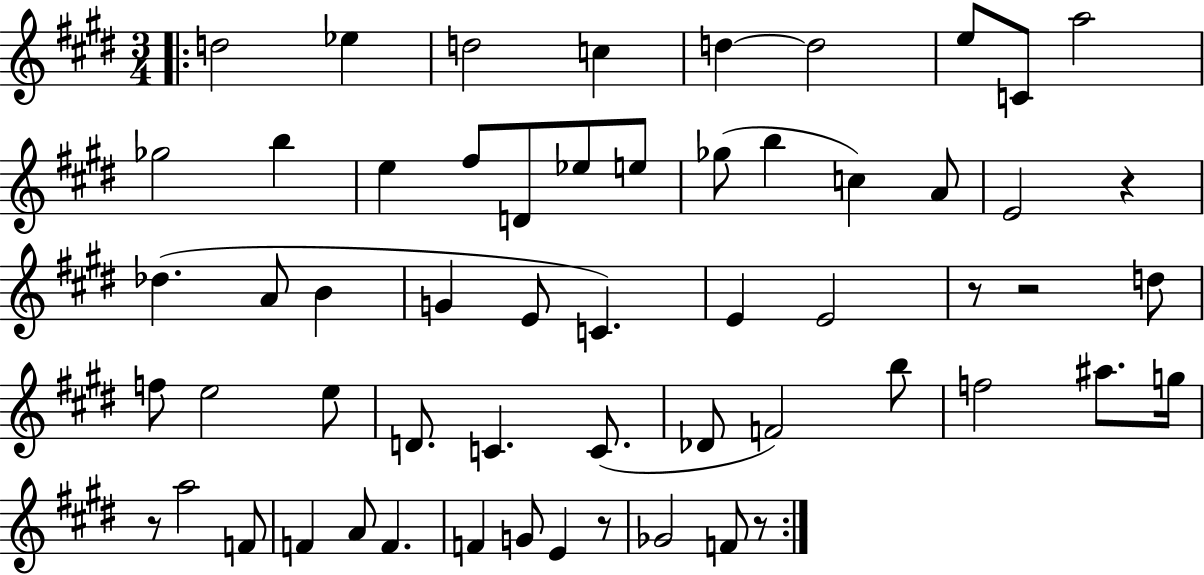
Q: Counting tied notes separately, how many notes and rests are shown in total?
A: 58